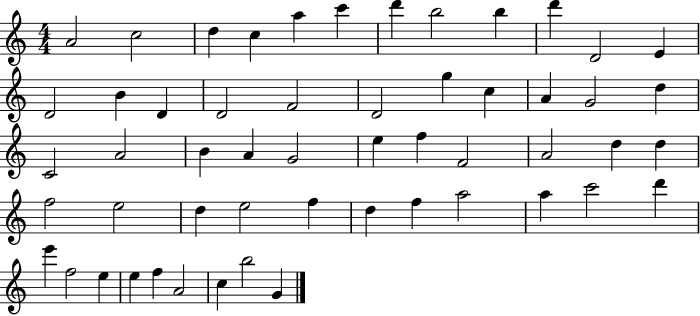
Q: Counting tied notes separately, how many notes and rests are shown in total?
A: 54